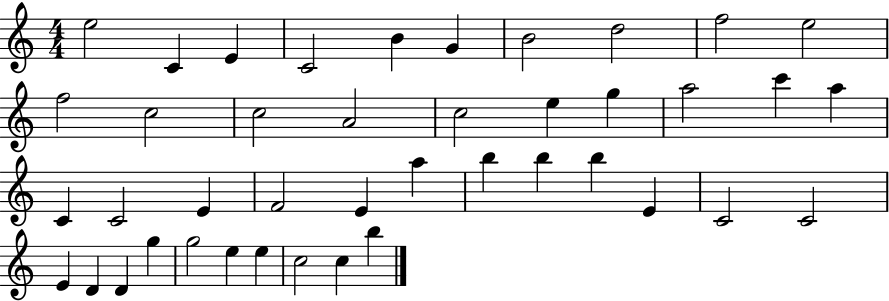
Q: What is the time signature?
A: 4/4